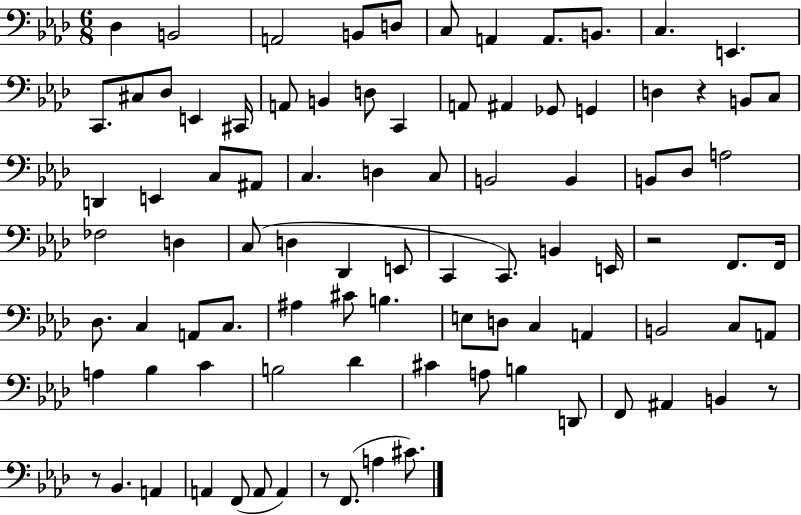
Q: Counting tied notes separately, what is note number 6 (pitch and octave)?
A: C3